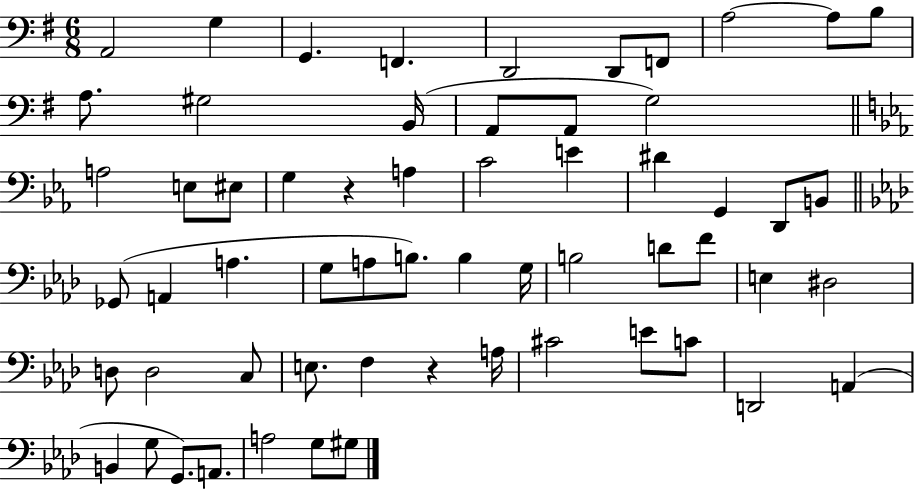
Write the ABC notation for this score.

X:1
T:
M:6/8
L:1/8
K:G clef=bass
A,,4 G,2 | G,,3 =F,,3 | D,,4 D,, =F,, | A,4- A, B, |
A,3/2 ^G,4 (B,,/2 | A,, A,, G,4) ||
K:Eb clef=bass
=A,4 =E, ^E, | G,2 z2 =A,2 | C4 =E2 | ^D2 G,,2 =D,, =B,, ||
K:Ab clef=bass
(_G,, =A,,2 =A,3 | G, =A, =B,3/2) =B,2 G,/2 | =B,4 =D F | =E,2 ^D,4 |
=D, =D,4 C, | =E,3/2 F,2 z2 =A,/2 | ^C4 =E =C | =D,,4 (=A,,2 |
=B,,2 G, G,,3/2) =A,,3/2 | =A,4 G, ^G, |]